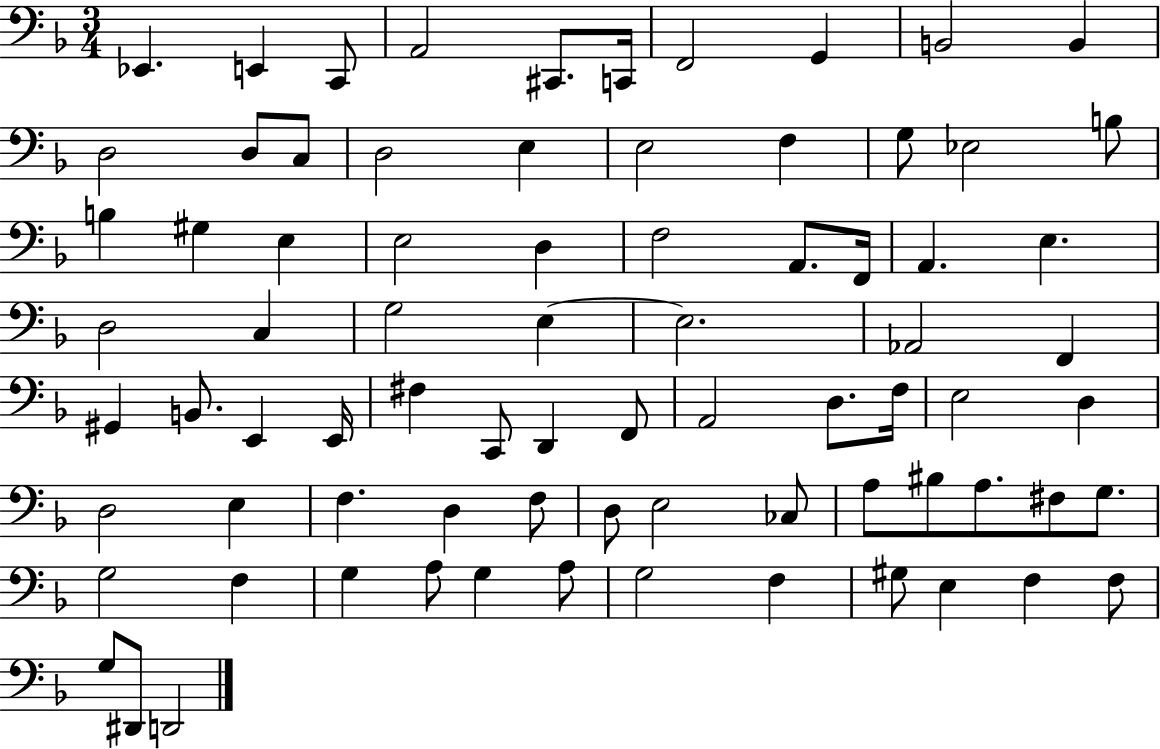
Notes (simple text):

Eb2/q. E2/q C2/e A2/h C#2/e. C2/s F2/h G2/q B2/h B2/q D3/h D3/e C3/e D3/h E3/q E3/h F3/q G3/e Eb3/h B3/e B3/q G#3/q E3/q E3/h D3/q F3/h A2/e. F2/s A2/q. E3/q. D3/h C3/q G3/h E3/q E3/h. Ab2/h F2/q G#2/q B2/e. E2/q E2/s F#3/q C2/e D2/q F2/e A2/h D3/e. F3/s E3/h D3/q D3/h E3/q F3/q. D3/q F3/e D3/e E3/h Cb3/e A3/e B#3/e A3/e. F#3/e G3/e. G3/h F3/q G3/q A3/e G3/q A3/e G3/h F3/q G#3/e E3/q F3/q F3/e G3/e D#2/e D2/h